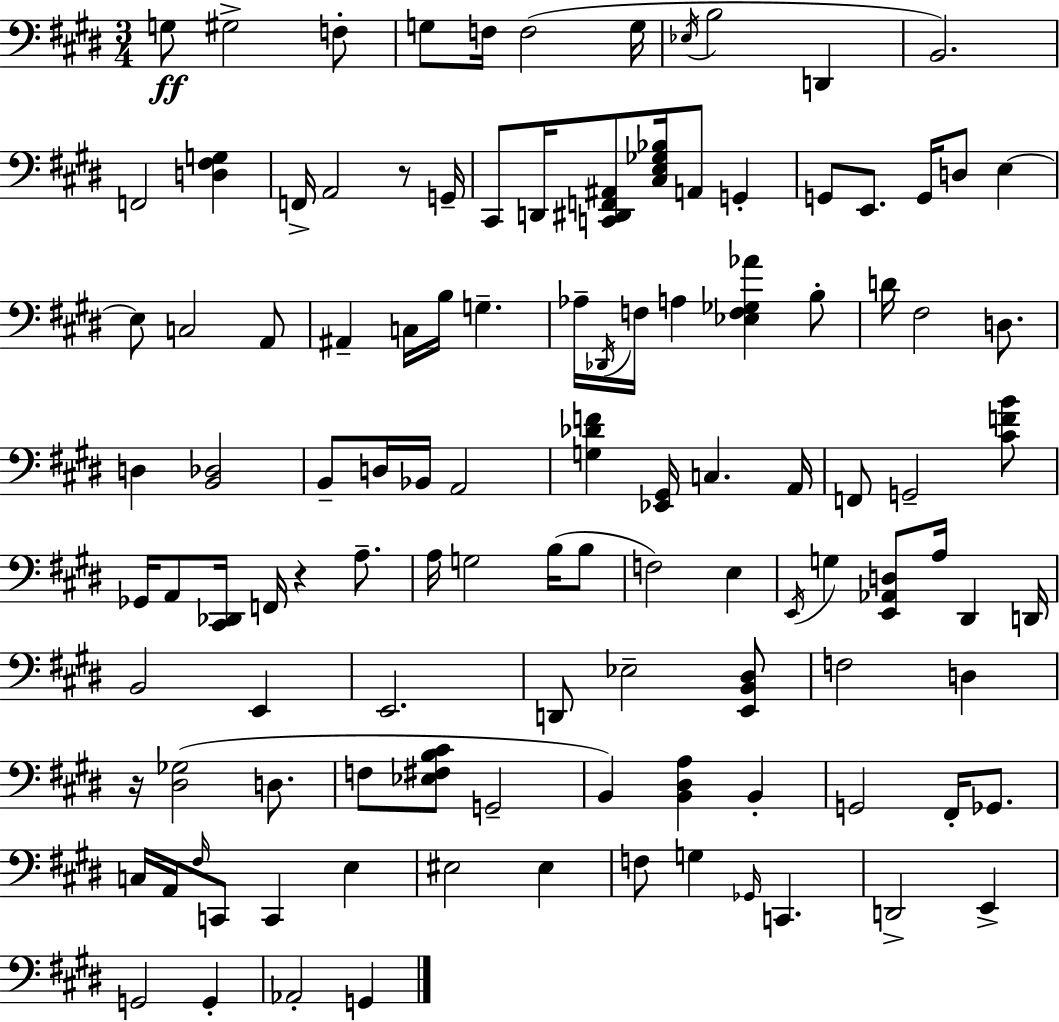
G3/e G#3/h F3/e G3/e F3/s F3/h G3/s {Eb3/s} B3/h D2/q B2/h. F2/h [D3,F#3,G3]/q F2/s A2/h R/e G2/s C#2/e D2/s [C2,D#2,F2,A#2]/e [C#3,E3,Gb3,Bb3]/s A2/e G2/q G2/e E2/e. G2/s D3/e E3/q E3/e C3/h A2/e A#2/q C3/s B3/s G3/q. Ab3/s {Db2/s} F3/s A3/q [Eb3,F3,Gb3,Ab4]/q B3/e D4/s F#3/h D3/e. D3/q [B2,Db3]/h B2/e D3/s Bb2/s A2/h [G3,Db4,F4]/q [Eb2,G#2]/s C3/q. A2/s F2/e G2/h [C#4,F4,B4]/e Gb2/s A2/e [C#2,Db2]/s F2/s R/q A3/e. A3/s G3/h B3/s B3/e F3/h E3/q {E2/s} G3/q [E2,Ab2,D3]/e A3/s D#2/q D2/s B2/h E2/q E2/h. D2/e Eb3/h [E2,B2,D#3]/e F3/h D3/q R/s [D#3,Gb3]/h D3/e. F3/e [Eb3,F#3,B3,C#4]/e G2/h B2/q [B2,D#3,A3]/q B2/q G2/h F#2/s Gb2/e. C3/s A2/s {F#3/s} C2/e C2/q E3/q E#3/h E#3/q F3/e G3/q {Gb2/s} C2/q. D2/h E2/q G2/h G2/q Ab2/h G2/q